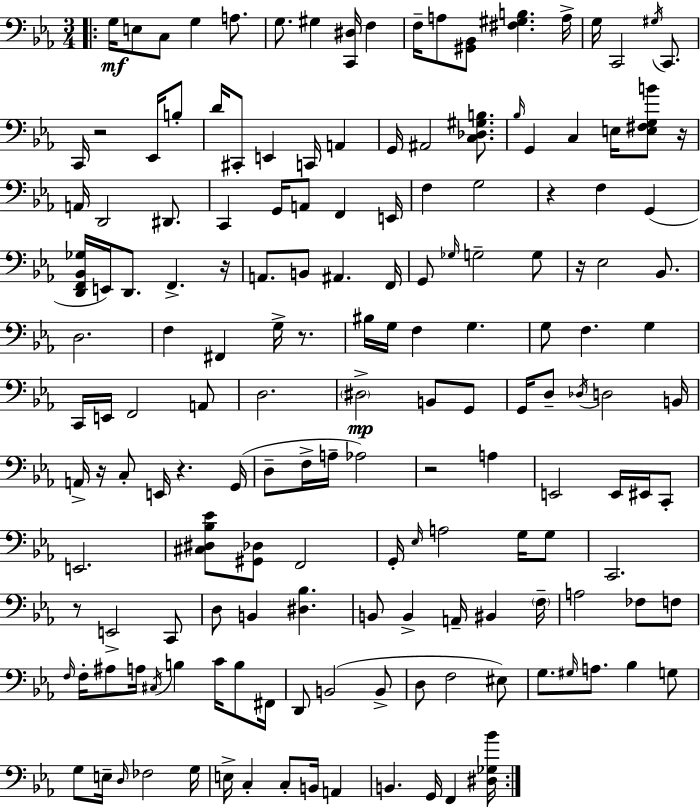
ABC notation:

X:1
T:
M:3/4
L:1/8
K:Eb clef=bass
|: !mf!G,/2 =E, C, G,2 =A,3/2 | G,3/2 ^G,2 [C,,^D,]/2 F,2 | !tenuto!F,/2 =A, [^G,,B,,] [^F,^G,=B,]3 !accent!=A,/2 | G,/2 C,,4 {/^G,/2} C,,3/2 |
C,,/2 z4 E,,/2 .=B, | D/2 .^C,, =E,,2 =C,,/2 =A,,2 | G,,/2 ^A,,4 [C,_D,^G,=B,]3/2 | {B,/2} G,,2 C,2 =E,/2 [=E,^F,G,=B] z/2 |
=A,,/2 D,,4 ^D,,3/2 | C,,2 G,,/2 =A,, F,,2 =E,,/2 | F,2 G,4 | z2 F,2 (G,,2 |
[D,,F,,B,,_G,]/2 =E,,/2) D,,3/2 !accent!F,,3 z/2 | =A,,3/2 =B,, ^A,,3 F,,/2 | G,, {_G,/2} !tenuto!=G,4 =G, | z/2 E,4 B,,3/2 |
D,6 | F,2 ^F,,2 !accent!G,/2 z3/2 | ^B,/2 G,/2 F,2 G,3 | G, F,3 G,2 |
C,,/2 =E,,/2 F,,4 =A,, | D,6 | !mp!!accent!^D,4 =B,, G,, | G,,/2 !tenuto!D, {/_D,/2} =D,4 =B,,/2 |
!accent!=A,,/2 z/2 .C, =E,,/2 z3 (G,,/2 | !tenuto!D, !accent!F,/2 !tenuto!=A,/2 _A,4) | z4 =A,2 | =E,,4 =E,,/2 ^E,,/2 .C,, |
=E,,6 | [^C,^D,B,E] [^G,,_D,] F,,4 | .G,,/2 {E,/2} =A,4 G,/2 G, | C,,6 |
z !accent!=E,,4 C,, | D, =B,,2 [^D,_B,]3 | =B,, !accent!=B,,2 !tenuto!=A,,/2 ^B,,2 !tenuto!F,/2 | =A,4 _F, =F, |
{F,/2} .F,/2 ^A, =A,/2 {/^C,/2} =B,2 =C/2 =B, ^F,,/2 | D,, (=B,,4 !accent!=B,, | D, F,4 ^E,) | G,3/2 {^G,/2} =A,3/2 B,2 =G, |
G, !tenuto!=E,/2 {D,/2} _F,4 G,/2 | !accent!=E,/2 .C,2 .C, =B,,/2 =A,,2 | =B,,3 G,,/2 F,,2 [^D,_G,_B]/2 :|